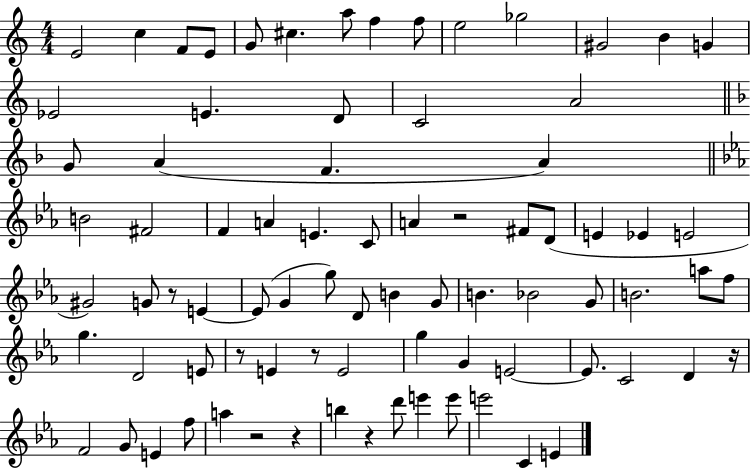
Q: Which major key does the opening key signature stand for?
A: C major